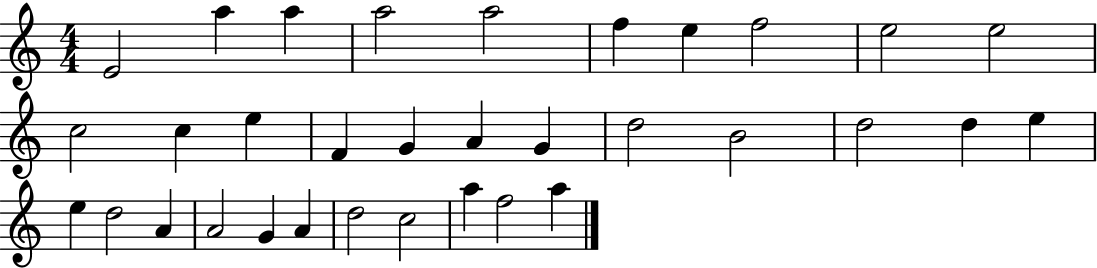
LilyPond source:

{
  \clef treble
  \numericTimeSignature
  \time 4/4
  \key c \major
  e'2 a''4 a''4 | a''2 a''2 | f''4 e''4 f''2 | e''2 e''2 | \break c''2 c''4 e''4 | f'4 g'4 a'4 g'4 | d''2 b'2 | d''2 d''4 e''4 | \break e''4 d''2 a'4 | a'2 g'4 a'4 | d''2 c''2 | a''4 f''2 a''4 | \break \bar "|."
}